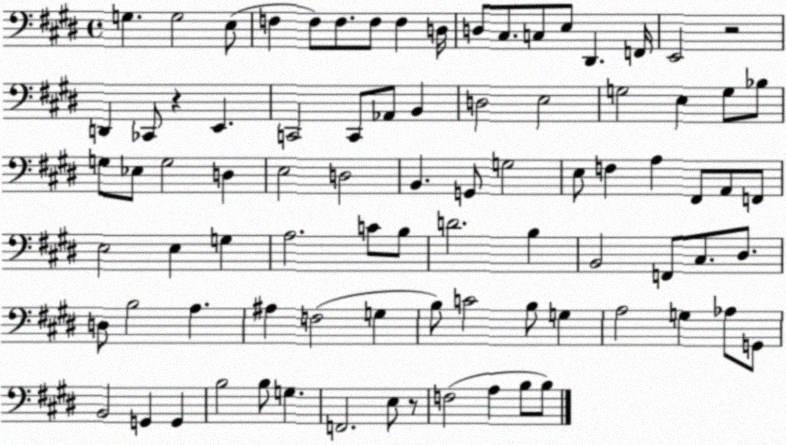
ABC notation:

X:1
T:
M:C
L:1/8
K:E clef=bass
=G,3 =G,4 (E, | =F,2 =F,) =F,3/2 =F, =F,2 =D,/2 | =D, C,3/2 =C, E, ^D,,3 =F,,/2 | E,,4 z4 |
=D,,2 _C,, z2 E,,3 | =C,,4 =C,, _A,, B,,2 | =D,4 E,4 | =G,4 E,2 =G, _B, |
=G, _E, =G,4 =D,2 | E,4 =D,4 | B,,3 =G,, =G,4 | E, =F,2 A,2 ^F,, A,, =F,, |
E,4 E,2 =G,2 | A,6 =C B, | =D6 B,2 | B,,4 =F,, C,3/2 D,3/2 |
=D, B,4 A,3 | ^A,2 (=F,4 =G,2 | B,) =C4 B, =G,2 | A,4 =G,2 _A, =G,, |
B,,4 =G,,2 =G,,2 | B,4 B, =G,3 | =F,,6 E, z | (=F,4 A,2 B, B,) |]